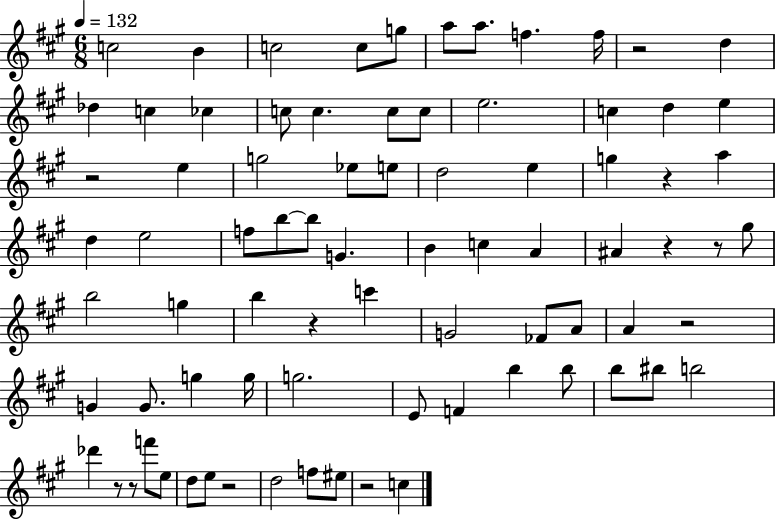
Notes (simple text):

C5/h B4/q C5/h C5/e G5/e A5/e A5/e. F5/q. F5/s R/h D5/q Db5/q C5/q Cb5/q C5/e C5/q. C5/e C5/e E5/h. C5/q D5/q E5/q R/h E5/q G5/h Eb5/e E5/e D5/h E5/q G5/q R/q A5/q D5/q E5/h F5/e B5/e B5/e G4/q. B4/q C5/q A4/q A#4/q R/q R/e G#5/e B5/h G5/q B5/q R/q C6/q G4/h Fb4/e A4/e A4/q R/h G4/q G4/e. G5/q G5/s G5/h. E4/e F4/q B5/q B5/e B5/e B#5/e B5/h Db6/q R/e R/e F6/e E5/e D5/e E5/e R/h D5/h F5/e E#5/e R/h C5/q